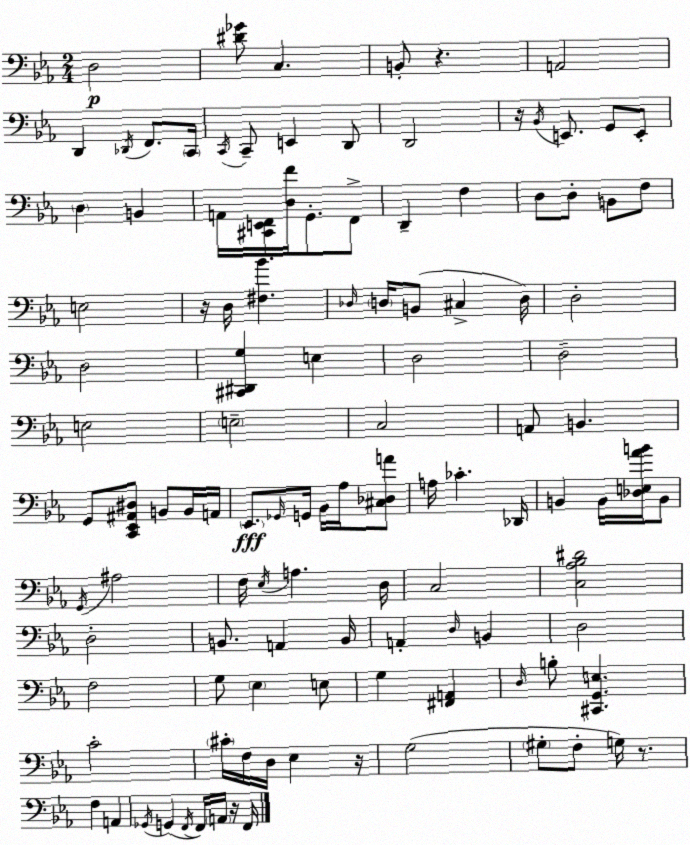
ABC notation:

X:1
T:
M:2/4
L:1/8
K:Cm clef=bass
!p!D,4 | [^D_G] C,3 | .=B,, z3 | =A,,4 |
D,,2 {/_D,,/2} F,,3/2 C,,/2 | {/C,,/2} !tenuto!C,, =E,,2 D,, | D,,4 | z/2 {/B,,/2} =E,,3/2 G,, .=E,, |
D,2 =B,,2 | =A,,/2 [^C,,=E,,F,,]/2 [D,F]/2 .G,,3/2 !accent!F,, | !tenuto!D,,2 F,2 | D, .D, =B,, F, |
=E,4 | z/2 D,/2 [^F,B]3 | {_D,/2} =D,/2 (=B,, !accent!^C,2 =D,/2) | .D,4 |
D,4 | [^C,,^D,,G,]2 =E,2 | D,4 | !tenuto!D,4 |
=E,4 | !tenuto!=E,4 | C,4 | =A,, =B,,3 |
G,, [C,,E,,^A,,^D,] =B,, =B,,/2 =A,,/2 | !fff!E,,3/2 {_G,,/2} =G,,/2 B,,/2 A,/2 [^C,_D,=A] | =A,/2 ._C3 _D,,/2 | =B,,2 =B,,/2 [_D,=E,A=B]/2 =B,, |
{/G,,/2} ^A,4 | F,/2 {/E,/2} =A,3 D,/2 | C,4 | [C,A,B,^D]4 |
.D,4 | =B,,3/2 =A,,2 =B,,/2 | .=A,,2 {D,/2} =B,,2 | D,4 |
F,4 | G, E,2 =E, | G,2 [^F,,=A,,]2 | {D,/2} .=B, [^C,,G,,=E,]3 |
.C4 | .^C/2 F,/2 D,/2 E,2 z/2 | (G,4 | .^G, .F, =G,/2) z3/2 |
F,2 =A,,2 | {/_G,,/2} (=G,,2 {/F,,/2} F,,/2) =A,,/2 z/2 F,,/2 |]